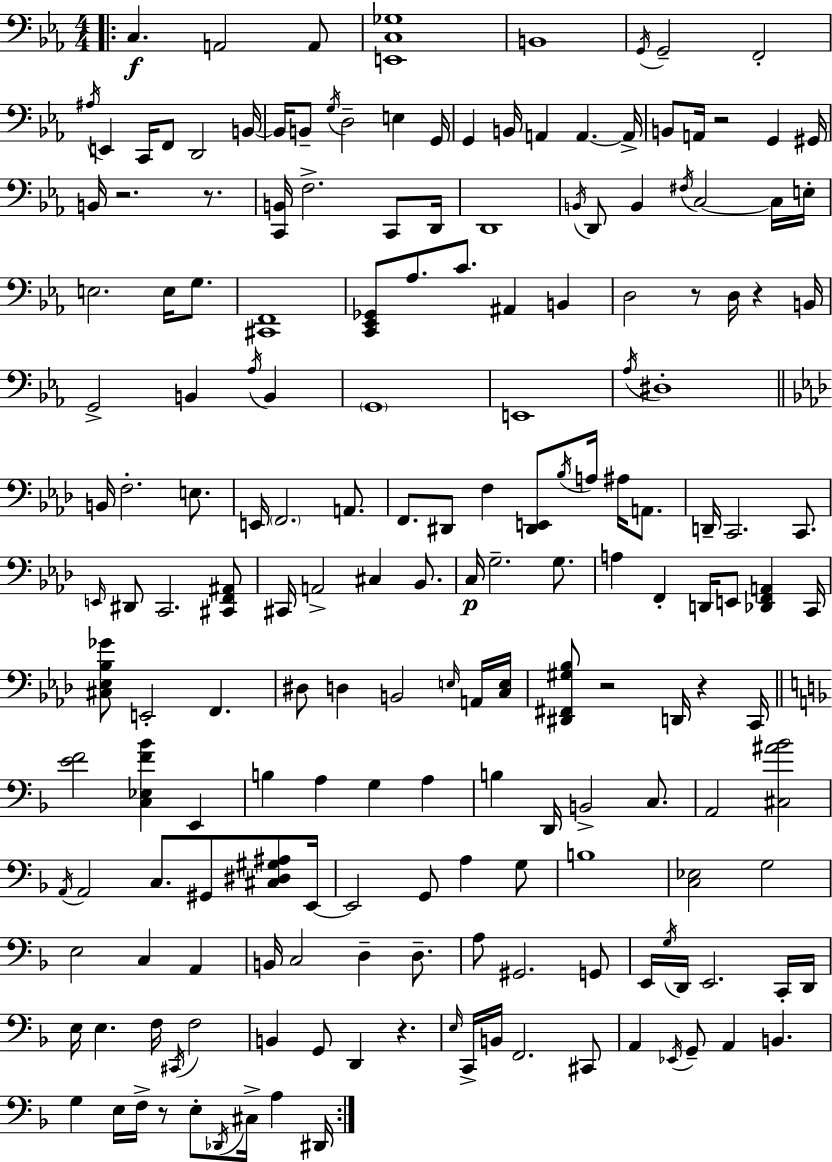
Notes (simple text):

C3/q. A2/h A2/e [E2,C3,Gb3]/w B2/w {G2/s} G2/h F2/h {A#3/s} E2/q C2/s F2/e D2/h B2/s B2/s B2/e {G3/s} D3/h E3/q G2/s G2/q B2/s A2/q A2/q. A2/s B2/e A2/s R/h G2/q G#2/s B2/s R/h. R/e. [C2,B2]/s F3/h. C2/e D2/s D2/w {B2/s} D2/e B2/q {F#3/s} C3/h C3/s E3/s E3/h. E3/s G3/e. [C#2,F2]/w [C2,Eb2,Gb2]/e Ab3/e. C4/e. A#2/q B2/q D3/h R/e D3/s R/q B2/s G2/h B2/q {Ab3/s} B2/q G2/w E2/w {Ab3/s} D#3/w B2/s F3/h. E3/e. E2/s F2/h. A2/e. F2/e. D#2/e F3/q [D#2,E2]/e {Bb3/s} A3/s A#3/s A2/e. D2/s C2/h. C2/e. {E2/s} D#2/e C2/h. [C#2,F2,A#2]/e C#2/s A2/h C#3/q Bb2/e. C3/s G3/h. G3/e. A3/q F2/q D2/s E2/e [Db2,F2,A2]/q C2/s [C#3,Eb3,Bb3,Gb4]/e E2/h F2/q. D#3/e D3/q B2/h {E3/s} A2/s [C3,E3]/s [D#2,F#2,G#3,Bb3]/e R/h D2/s R/q C2/s [E4,F4]/h [C3,Eb3,F4,Bb4]/q E2/q B3/q A3/q G3/q A3/q B3/q D2/s B2/h C3/e. A2/h [C#3,A#4,Bb4]/h {A2/s} A2/h C3/e. G#2/e [C#3,D#3,G#3,A#3]/e E2/s E2/h G2/e A3/q G3/e B3/w [C3,Eb3]/h G3/h E3/h C3/q A2/q B2/s C3/h D3/q D3/e. A3/e G#2/h. G2/e E2/s {G3/s} D2/s E2/h. C2/s D2/s E3/s E3/q. F3/s {C#2/s} F3/h B2/q G2/e D2/q R/q. {E3/s} C2/s B2/s F2/h. C#2/e A2/q {Eb2/s} G2/e A2/q B2/q. G3/q E3/s F3/s R/e E3/e {Db2/s} C#3/s A3/q D#2/s